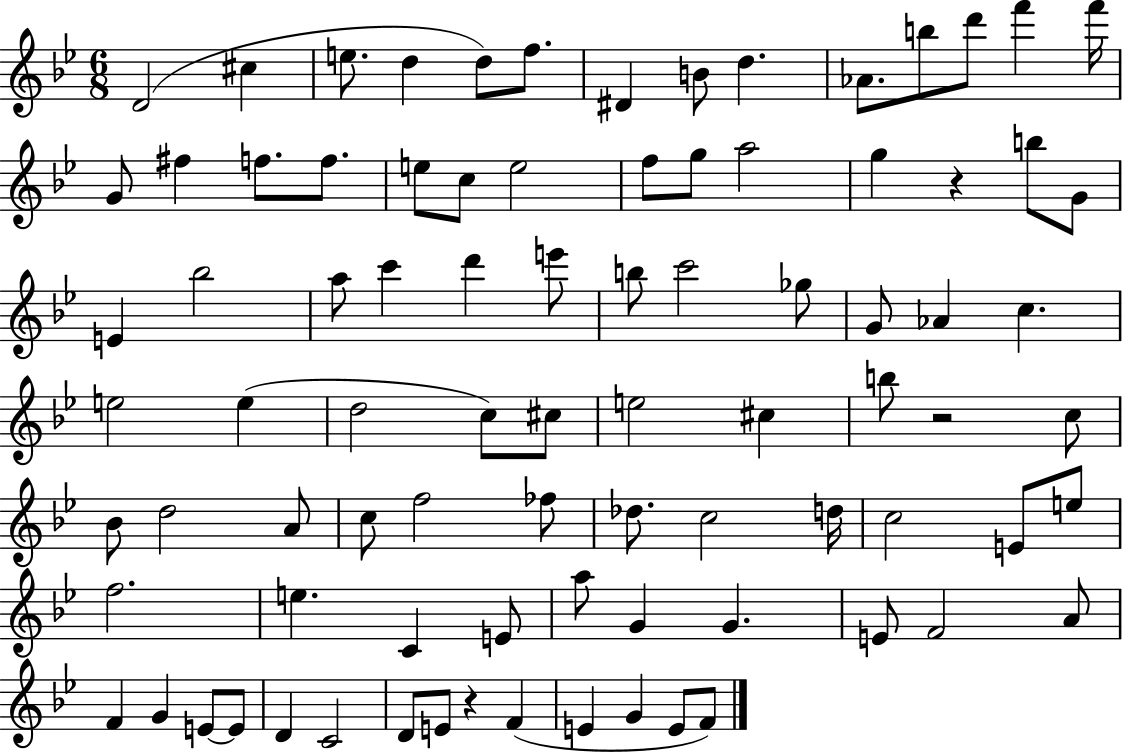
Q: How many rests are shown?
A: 3